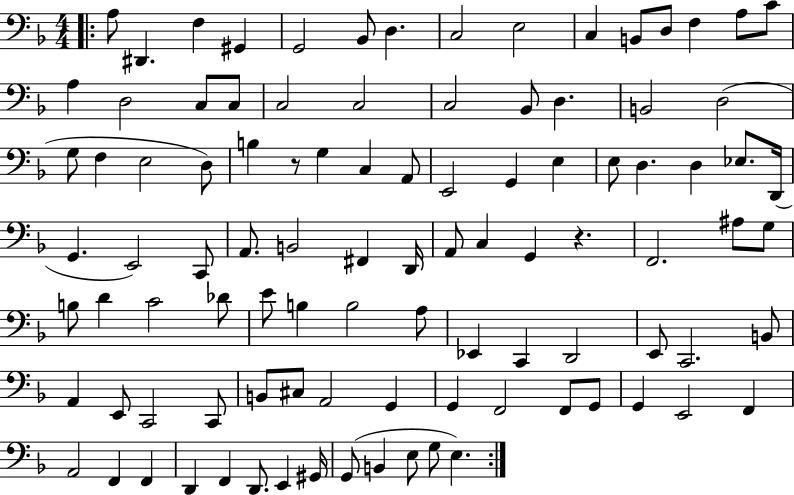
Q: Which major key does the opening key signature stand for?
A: F major